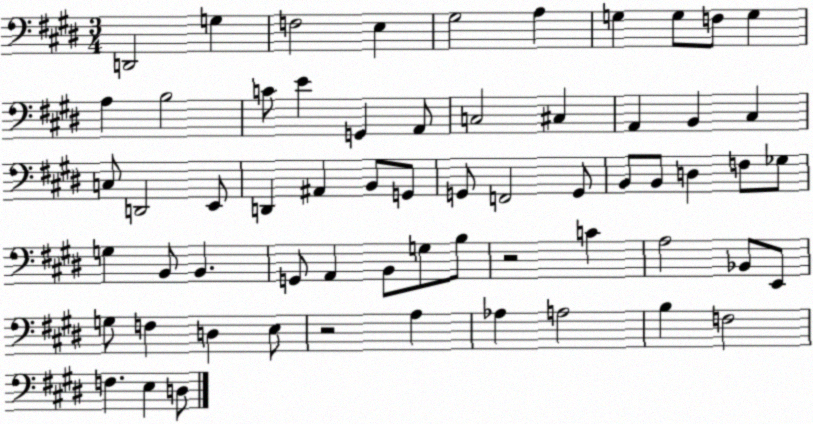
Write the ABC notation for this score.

X:1
T:
M:3/4
L:1/8
K:E clef=bass
=D,,4 =G,2 | =F,4 E,2 | G,4 A,2 | =G,2 =G, =F, =G,2 |
A,2 B,4 | =C E2 =G,,2 A,, | =C,4 ^C,2 | A,,2 B,,2 C,2 |
=C, =D,,4 E,, | =D,,2 ^A,,2 B,, =G,, | =G,, =F,,4 =G,, | B,, B,, =D,2 =F, _G, |
=G,2 B,, B,,3 | =G,, A,,2 B,, =G, B, | z4 =C2 | A,4 _B,, E,, |
=G, =F,2 =D,2 E, | z4 A,2 | _A,2 =A,4 | B,2 =F,4 |
=F,3 E,2 =D, |]